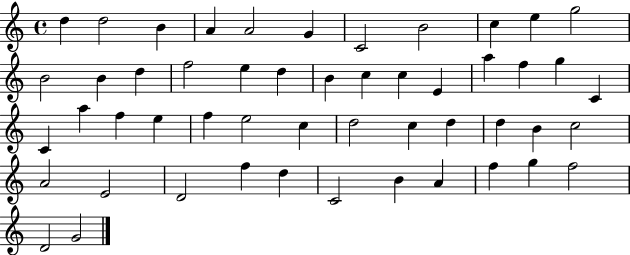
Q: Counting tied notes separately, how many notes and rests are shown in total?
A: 51